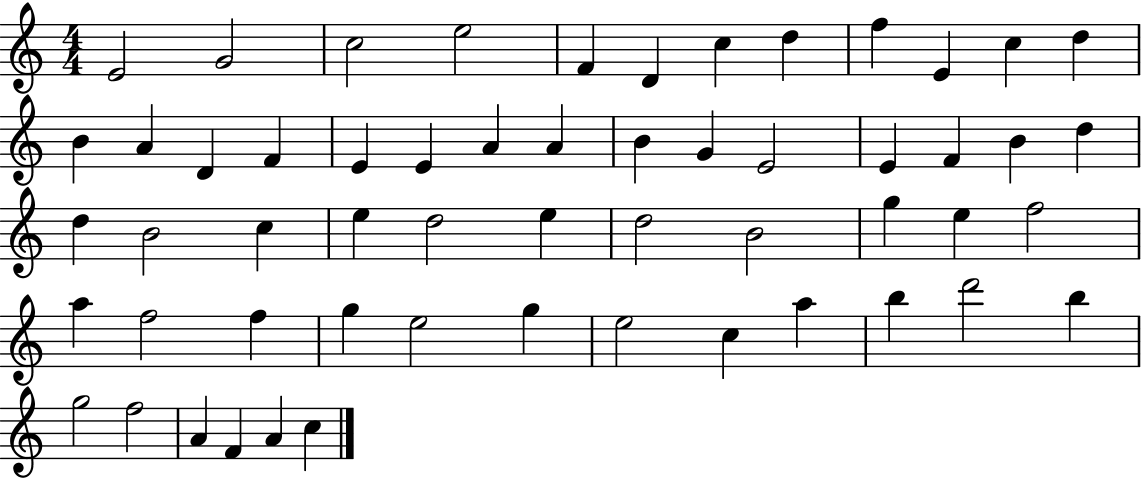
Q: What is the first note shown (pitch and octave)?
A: E4